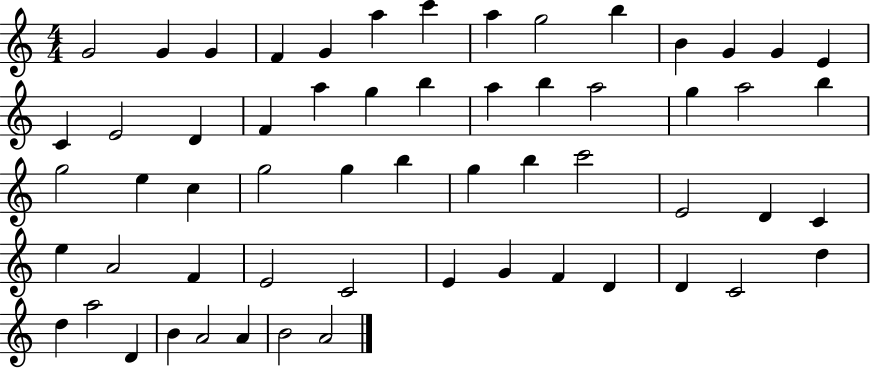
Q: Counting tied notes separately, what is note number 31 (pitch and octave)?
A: G5